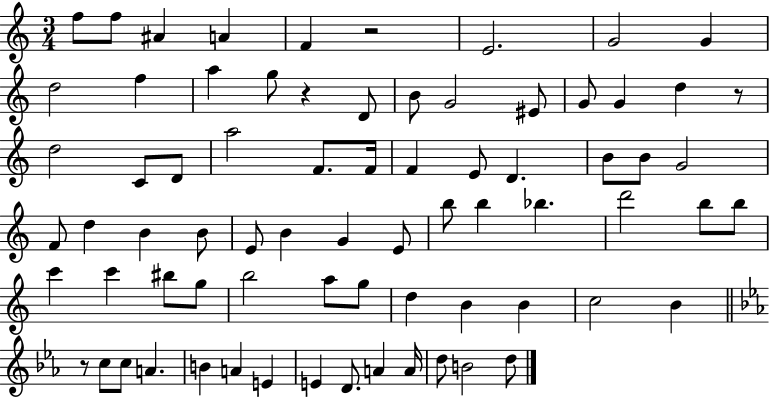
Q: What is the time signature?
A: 3/4